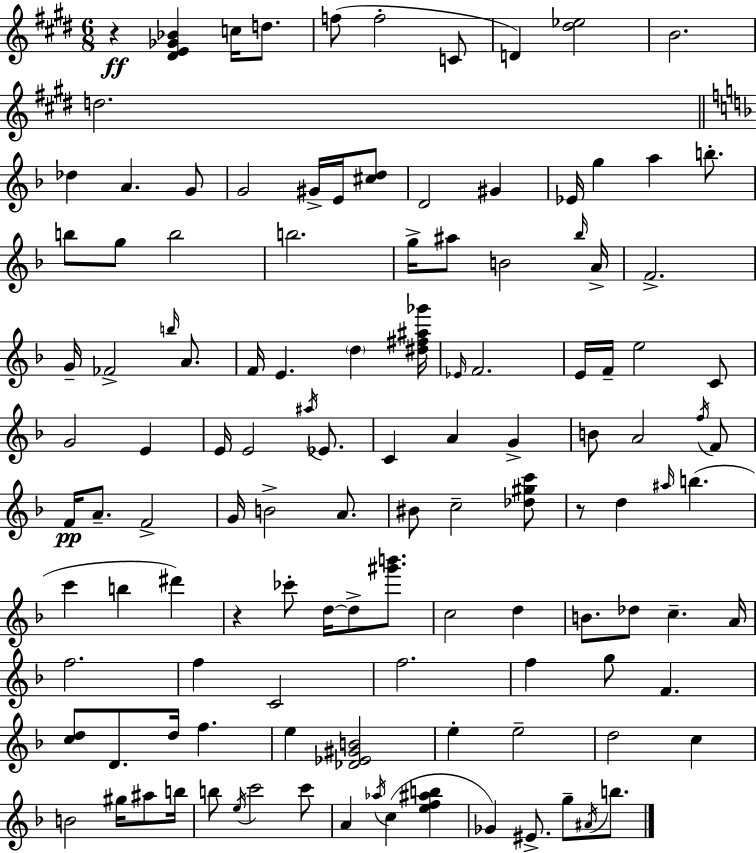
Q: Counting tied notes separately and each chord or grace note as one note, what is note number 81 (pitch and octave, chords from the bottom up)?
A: D5